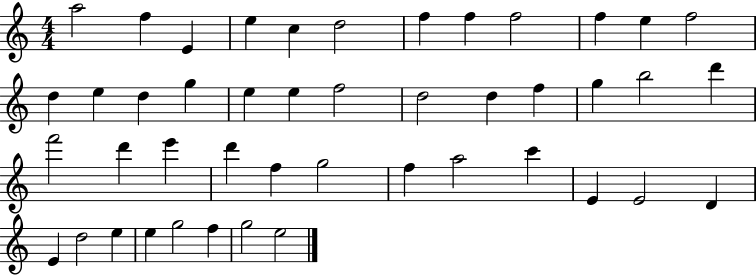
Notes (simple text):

A5/h F5/q E4/q E5/q C5/q D5/h F5/q F5/q F5/h F5/q E5/q F5/h D5/q E5/q D5/q G5/q E5/q E5/q F5/h D5/h D5/q F5/q G5/q B5/h D6/q F6/h D6/q E6/q D6/q F5/q G5/h F5/q A5/h C6/q E4/q E4/h D4/q E4/q D5/h E5/q E5/q G5/h F5/q G5/h E5/h